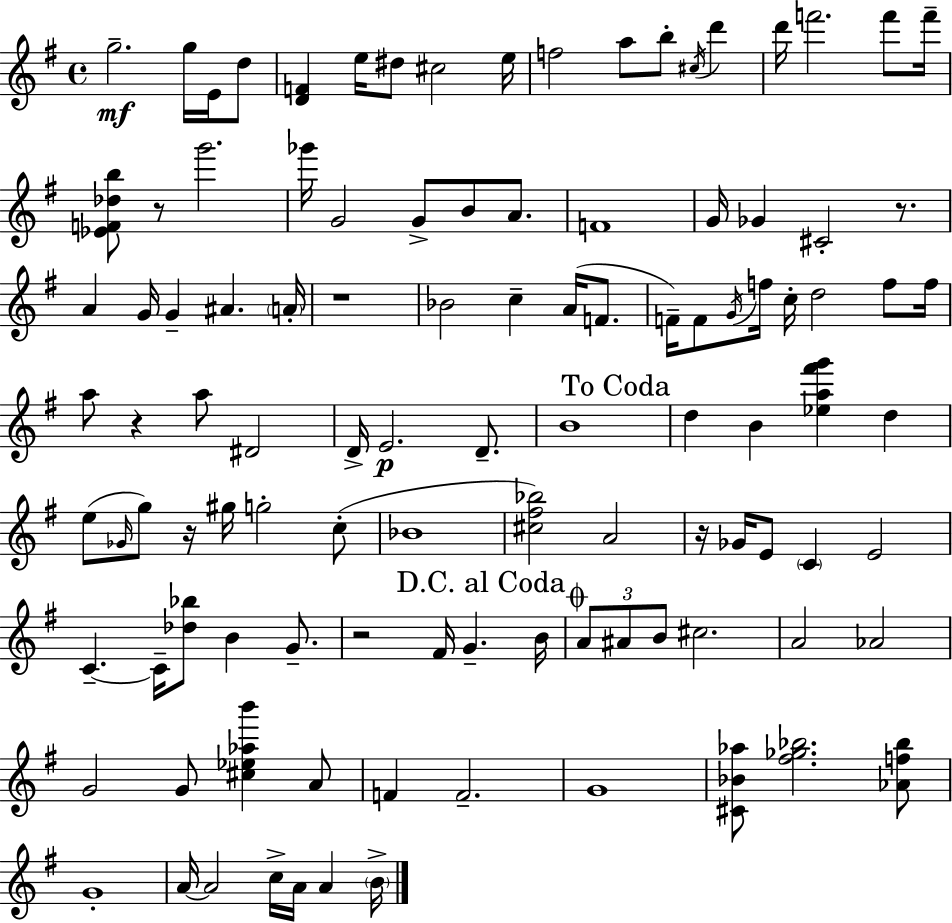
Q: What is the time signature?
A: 4/4